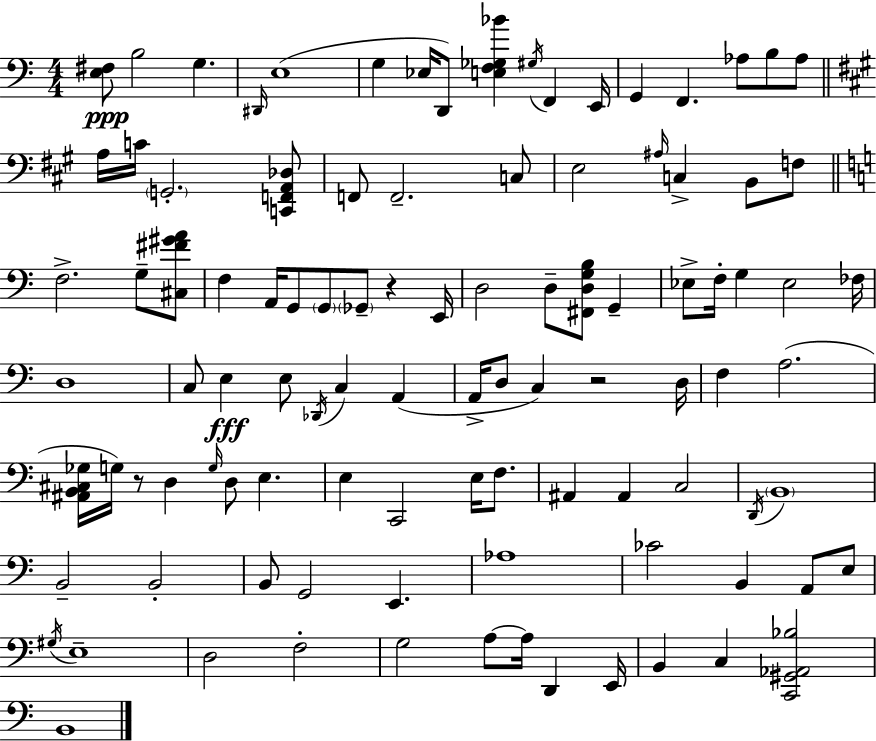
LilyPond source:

{
  \clef bass
  \numericTimeSignature
  \time 4/4
  \key c \major
  <e fis>8\ppp b2 g4. | \grace { dis,16 }( e1 | g4 ees16 d,8) <e f ges bes'>4 \acciaccatura { gis16 } f,4 e,16 | g,4 f,4. aes8 b8 aes8 | \break \bar "||" \break \key a \major a16 c'16 \parenthesize g,2.-. <c, f, a, des>8 | f,8 f,2.-- c8 | e2 \grace { ais16 } c4-> b,8 f8 | \bar "||" \break \key a \minor f2.-> g8-- <cis fis' gis' a'>8 | f4 a,16 g,8 \parenthesize g,8 \parenthesize ges,8-- r4 e,16 | d2 d8-- <fis, d g b>8 g,4-- | ees8-> f16-. g4 ees2 fes16 | \break d1 | c8 e4\fff e8 \acciaccatura { des,16 } c4 a,4( | a,16-> d8 c4) r2 d16 | f4 a2.( | \break <ais, b, cis ges>16 g16) r8 d4 \grace { g16 } d8 e4. | e4 c,2 e16 f8. | ais,4 ais,4 c2 | \acciaccatura { d,16 } \parenthesize b,1 | \break b,2-- b,2-. | b,8 g,2 e,4. | aes1 | ces'2 b,4 a,8 e8 | \break \acciaccatura { gis16 } e1-- | d2 f2-. | g2 a8~ a16 d,4 e,16 | b,4 c4 <c, gis, aes, bes>2 | \break b,1 | \bar "|."
}